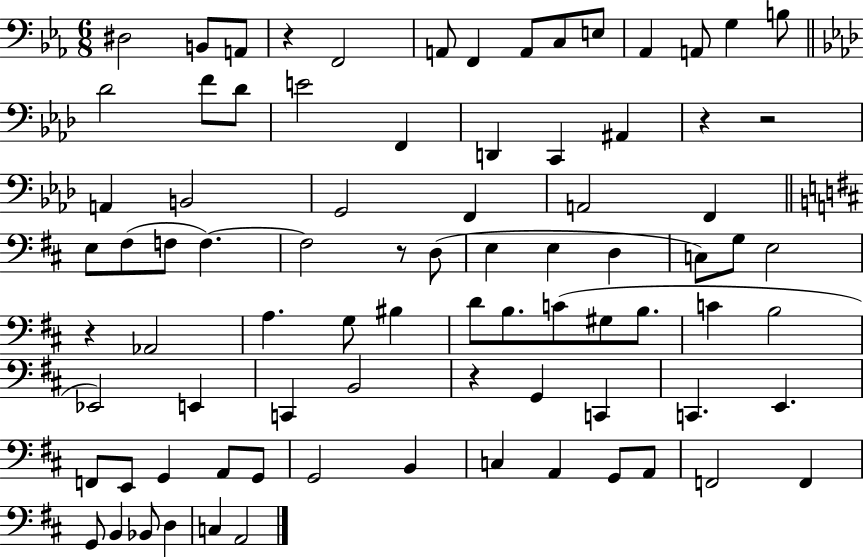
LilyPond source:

{
  \clef bass
  \numericTimeSignature
  \time 6/8
  \key ees \major
  dis2 b,8 a,8 | r4 f,2 | a,8 f,4 a,8 c8 e8 | aes,4 a,8 g4 b8 | \break \bar "||" \break \key aes \major des'2 f'8 des'8 | e'2 f,4 | d,4 c,4 ais,4 | r4 r2 | \break a,4 b,2 | g,2 f,4 | a,2 f,4 | \bar "||" \break \key d \major e8 fis8( f8 f4.~) | f2 r8 d8( | e4 e4 d4 | c8) g8 e2 | \break r4 aes,2 | a4. g8 bis4 | d'8 b8. c'8( gis8 b8. | c'4 b2 | \break ees,2) e,4 | c,4 b,2 | r4 g,4 c,4 | c,4. e,4. | \break f,8 e,8 g,4 a,8 g,8 | g,2 b,4 | c4 a,4 g,8 a,8 | f,2 f,4 | \break g,8 b,4 bes,8 d4 | c4 a,2 | \bar "|."
}